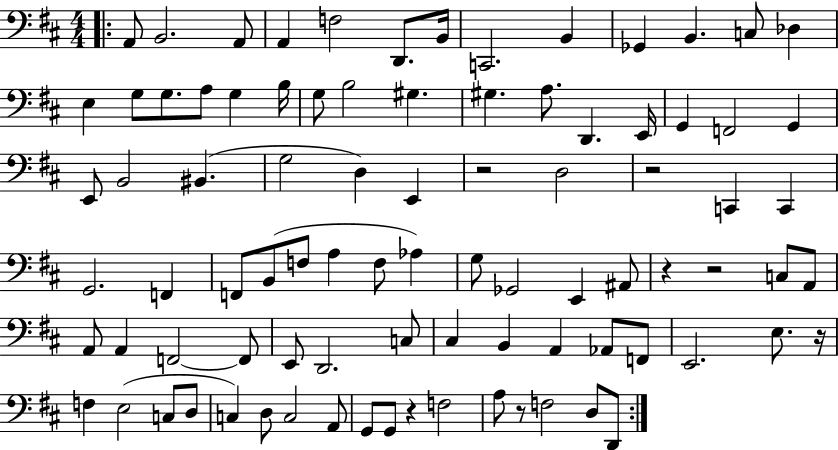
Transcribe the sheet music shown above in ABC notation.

X:1
T:
M:4/4
L:1/8
K:D clef=bass
|: A,, B,,6 A,, | A,,2 =F,4 D,,3/2 B,,/2 | =C,,6 B,,2 | _G,,2 B,,3 =C, _D,2 |
E,2 G, G,3/2 A, G,2 B,/2 | G, B,4 ^G,3 | ^G,3 A,3/2 D,,3 E,,/2 | G,,2 =F,,4 G,,2 |
E,, B,,4 (^B,,3 | G,4 D,2) E,,2 | z4 D,4 | z4 =C,,2 =C,,2 |
G,,6 =F,,2 | =F,, (B,, =F, A,2 =F, _A,2) | G, _G,,4 E,,2 ^A,, | z2 z4 =C, A,, |
A,, A,,2 =F,,4- =F,, | E,, D,,6 =C, | C,2 B,,2 A,,2 _A,, =F,, | E,,6 E,3/2 z/2 |
=F,2 (E,4 =C, D, | =C,2) D, =C,4 A,, | G,, G,, z2 =F,4 | A, z =F,4 D, D,, :|